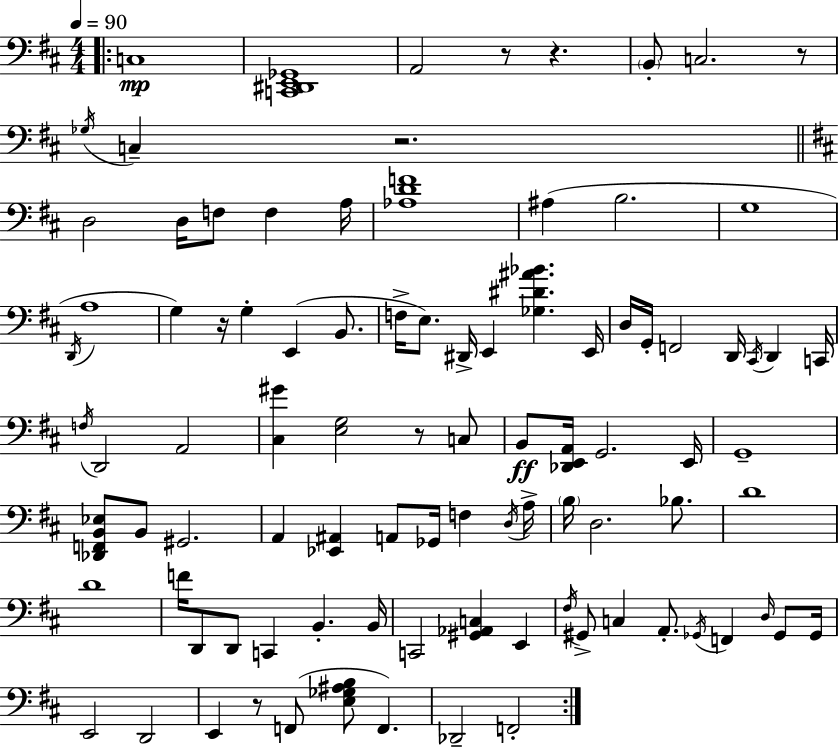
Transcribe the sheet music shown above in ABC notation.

X:1
T:
M:4/4
L:1/8
Q:1/4=90
K:D clef=bass
|: !mp!=C,8 | [=C,,^D,,E,,_G,,]8 | A,,4 z z3 | .B,, =C,6 z |
{/_G,/2} !tenuto!=C,2 z6 ||
K:Bm clef=bass
D,4 D,/2 =F, =F,2 A,/2 | [_A,D=F]8 | (^A,2 B,6 | G,8 |
{/D,,/2} A,8 | G,2) z/2 .G,2 (E,,2 B,,3/2 | !accent!=F,/2 E,3/2) !accent!^D,,/2 E,,2 [_G,^D^A_B]3 E,,/2 | D,/2 .G,,/2 =F,,4 D,,/2 {/C,,/2} D,,2 =C,,/2 |
{/=F,/2} D,,4 A,,4 | [C,^G]2 [E,=G,]4 z =C, | !ff!B,, [_D,,E,,A,,]/2 G,,6 E,,/2 | !tenuto!G,,8 |
[_D,,=F,,B,,_E,] B,, ^G,,6 | A,,2 [_E,,^A,,]2 =A,, _G,,/2 =F,2 {/D,/2} !accent!=A,/2 | B,/2 D,6 _B,3/2 | D8 |
D8 | =F/2 D,, D,, =C,,2 .B,,3 B,,/2 | =C,,4 [^G,,_A,,=C,]2 E,,2 | {/F,/2} !accent!^G,, =C,2 .A,,3/2 {/_G,,/2} =F,,2 {D,/2} _G,, _G,,/2 |
E,,4 D,,4 | E,,2 z (=F,, [E,_G,^A,B,] =F,,3) | !tenuto!_D,,4 .=F,,4 :|